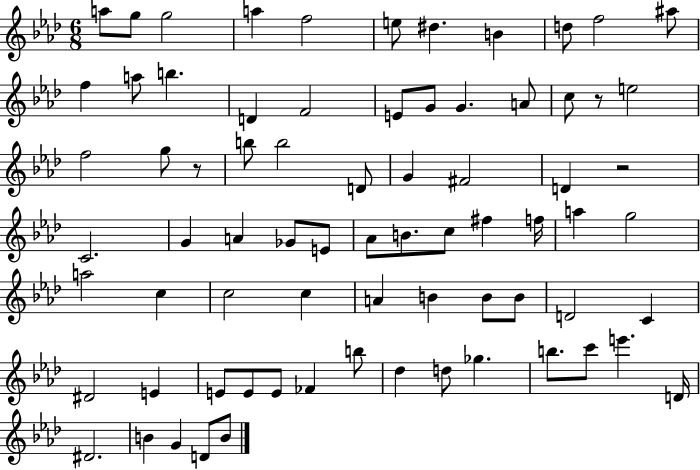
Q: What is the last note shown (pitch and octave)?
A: B4